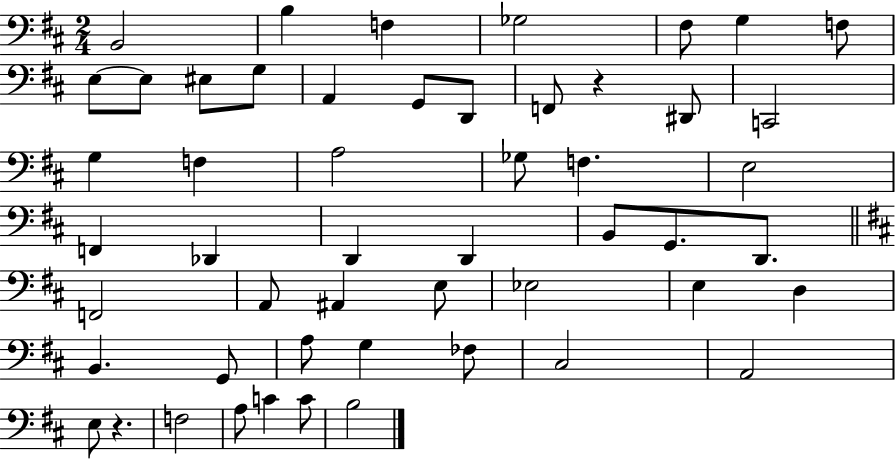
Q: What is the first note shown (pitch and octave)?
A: B2